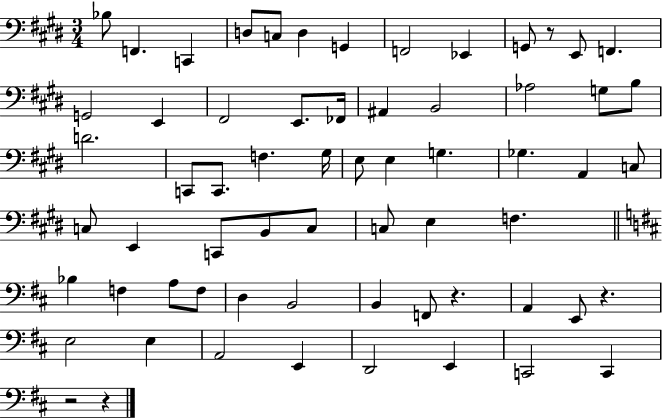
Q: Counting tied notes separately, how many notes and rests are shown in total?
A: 64